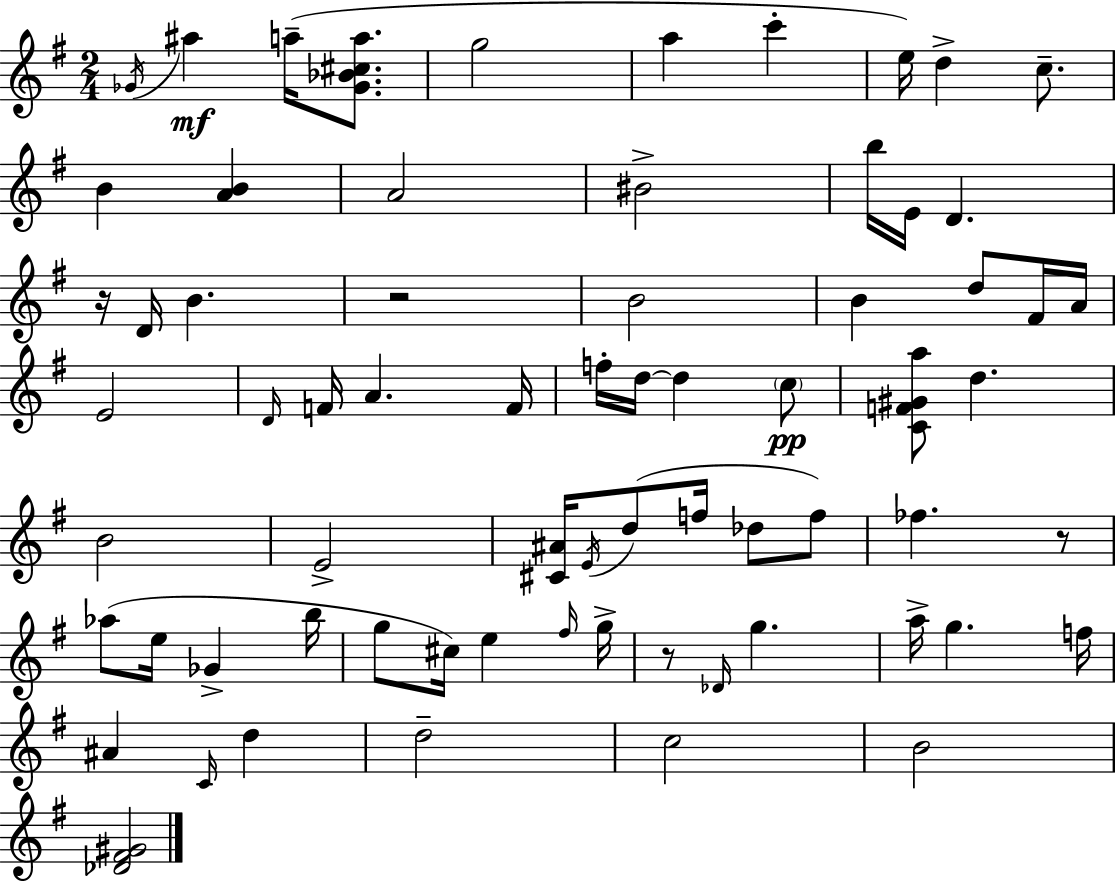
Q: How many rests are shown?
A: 4